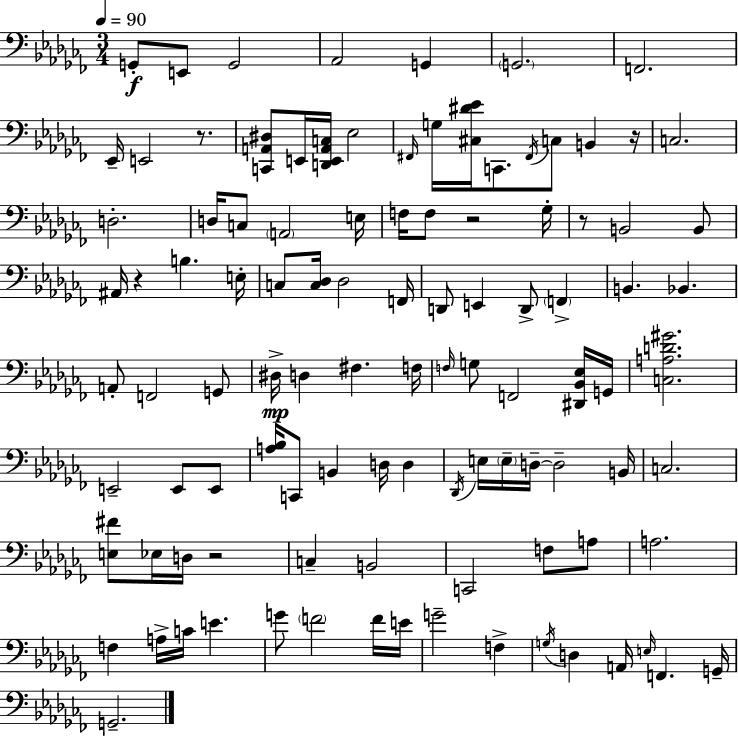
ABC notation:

X:1
T:
M:3/4
L:1/8
Q:1/4=90
K:Abm clef=bass
!f!.=G,, =E,, =G,,4 | A,,4 =G,,2 | =G,,6 | =F,,6 |
!tenuto!E,,/2 =E,,4 z3/2 | [=C,,=A,,^D,] =E,,/2 [=D,,=E,,=A,,=C,]/2 _E,4 | {^F,,/2} =G,/2 [^C,^DE]/2 =C,,3/2 {/^F,,/2} =C, =B,,2 z/2 | =C,6 |
.=D,6 | =D,/2 =C, =A,,4 =E,/2 | =F,/2 =F, z4 .G,/2 | z =B,,4 =B,, |
^A,,/2 z2 =B,3 .=E,/2 | =C, [=C,D,]/2 D,4 =F,,/2 | =D,, =E,,2 !accent!=D,, !accent!=F,,2 | =B,,3 _B,,3 |
.=A,, =F,,4 =G,, | !mp!!accent!^D,/2 =D,2 ^F,3 =F,/2 | {=F,/2} =G, =F,,4 [^D,,B,,E,]/2 =G,,/2 | [=C,=A,=D^G]6 |
!tenuto!=E,,4 =E,, =E,, | [=A,B,]/2 =C,, =B,,2 =D,/2 =D,2 | {/D,,/2} =E,/2 !tenuto!=E,/2 !tenuto!=D,/2- !tenuto!=D,4 =B,,/2 | =C,6 |
[=E,^F] _E,/2 =D,/2 z4 | !tenuto!=C,2 =B,,4 | =C,,4 =F, =A, | =A,6 |
=F,2 !accent!=A,/2 =C/2 =E3 | =G =F4 =F/2 =E/2 | !tenuto!=G4 !accent!=F,2 | {/=G,/2} =D,2 =A,,/2 {=E,/2} =F,,3 !tenuto!=G,,/2 |
!tenuto!=G,,6 |]